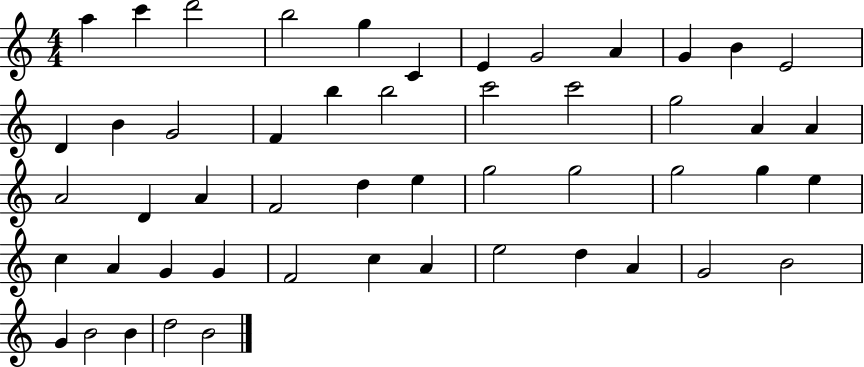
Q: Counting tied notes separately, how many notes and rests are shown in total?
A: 51